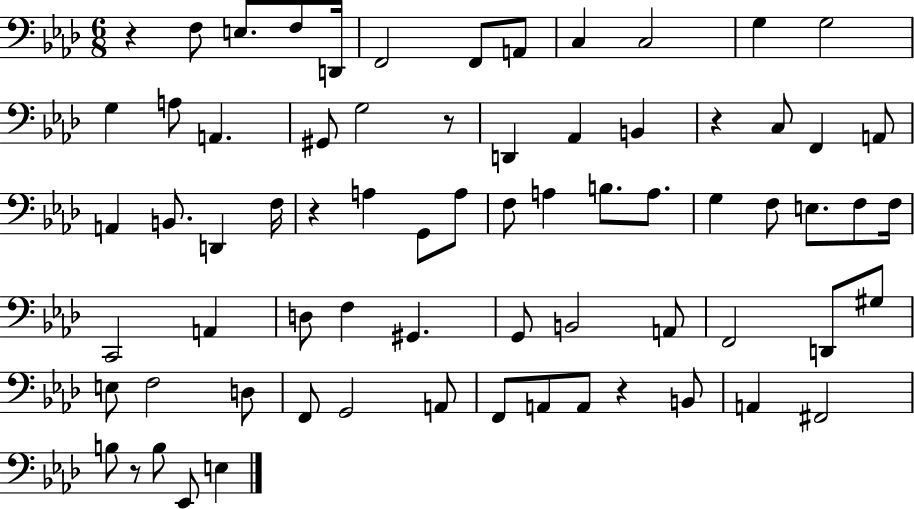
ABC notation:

X:1
T:
M:6/8
L:1/8
K:Ab clef=bass
z2 F, =E,3/2 F, =D,,/2 | F,,4 F,, =A,, | C,2 C,4 | G,2 G,4 |
G,2 =A, =A,,3 | ^G,, =G,4 z | =D,,2 A,,2 =B,,2 | z2 C, F,,2 =A,, |
=A,,2 =B,,3/2 =D,,2 F,/2 | z2 =A,2 G,, =A, | F, =A,2 =B,3/2 =A,3/2 | G,2 F, =E,3/2 F, F,/2 |
C,,4 =A,,2 | =D, F,2 ^G,,3 | G,, =B,,4 =A,, | F,,4 =D,, ^G, |
=E, F,4 =D, | F,, G,,4 =A,, | F,, =A,, =A,, z2 =B,, | =A,,2 ^F,,4 |
=B, z =B, E,, =E,2 |]